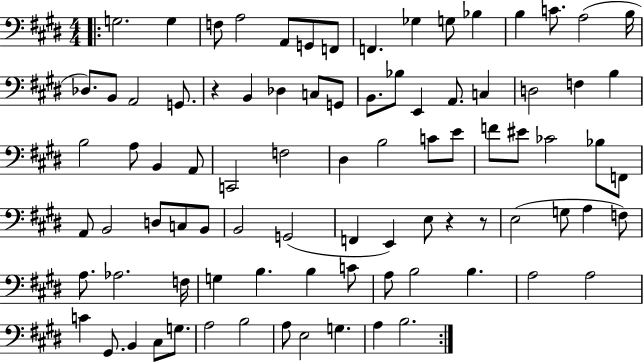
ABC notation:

X:1
T:
M:4/4
L:1/8
K:E clef=bass
|: =G,6 =G,2 | =F, A,4 A,, =G,, =F,, | =F,,3 _G,2 =G, _B,2 | B,2 =C3/2 (A,4 B,/2 |
_D,3/2) B,, A,,4 =G,,3/2 | z2 B,,2 _D,2 =C, =G,, | B,,3/2 _B, E,,2 A,,3/2 =C,2 | =D,4 =F,2 B,2 |
B,4 A, B,,2 A,, | =C,,4 =F,4 | D,2 B,4 =C E | =F ^E _C4 _B, =F,, |
A,, B,,4 =D, =C, B,, | B,,4 (=G,,4 | =F,,2 E,,2) E, z2 z | (E,4 =G, A,2 =F,) |
A,3/2 _A,6 =F,/2 | =G,2 B,3 B,2 =C | A, B,4 B,3 | A,4 A,4 |
=C2 G,,3/2 B,,2 ^C, =G,3/2 | A,4 B,4 | A, E,4 =G,3 | A,2 B,6 :|